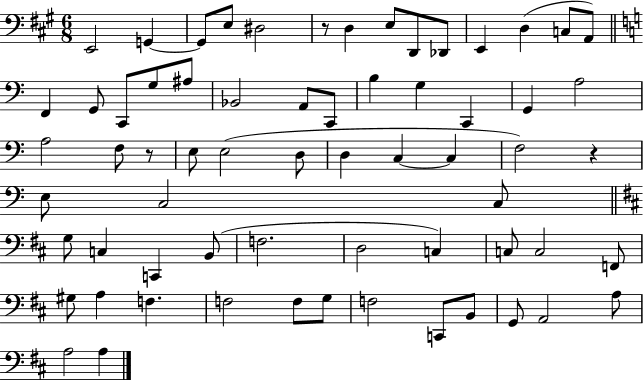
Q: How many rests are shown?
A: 3